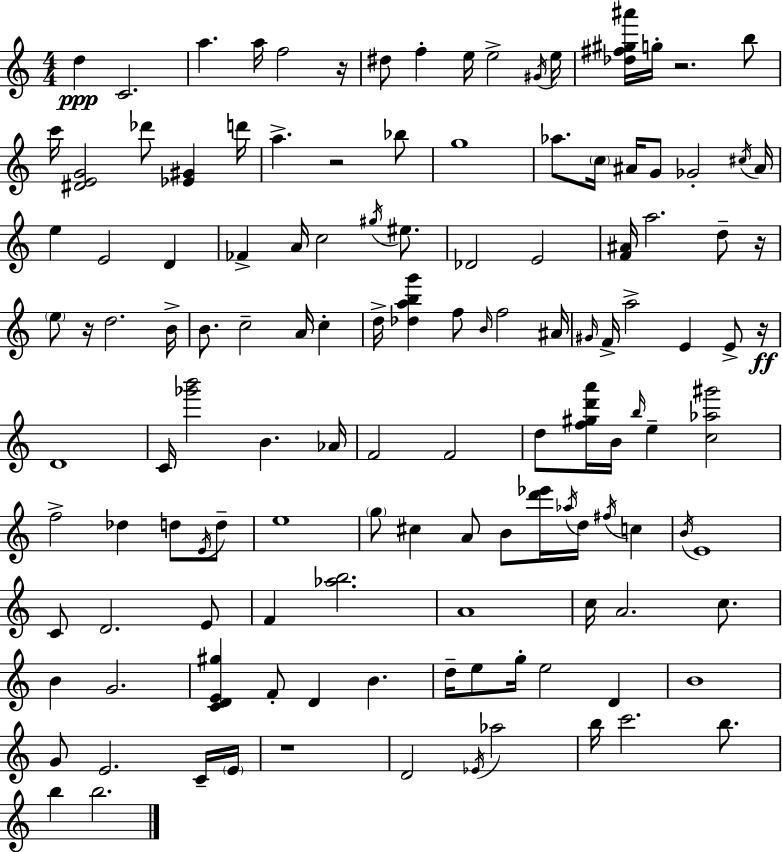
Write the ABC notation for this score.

X:1
T:
M:4/4
L:1/8
K:C
!ppp!d2 C6 | a3 a/2 f4 z/2 | ^d .f2 e/2 !accent!e4 {/^G/2} e/2 | [_d^f^g^a']/2 .=g/2 z6 b |
c'/2 [^DEG]4 _d' [_E^G]2 =d'/2 | !accent!a3 z4 _b | g8 | _a3/2 c/2 ^A/2 G ._G4 {/^c/2} ^A/2 |
e2 E4 D2 | !accent!_F2 A/2 c4 {/^g/2} ^e3/2 | _D4 E4 | [F^A]/2 =a6 !tenuto!d z/2 |
e z/2 d6 !accent!B/2 | B3/2 !tenuto!c4 A/2 .c2 | !accent!d/2 [_dabg']2 f {B/2} f4 ^A/2 | {^G/2} !accent!F/2 !accent!a4 E2 !accent!E !ff!z/2 |
D8 | C/2 [_g'b']4 B3 _A/2 | F4 F4 | d [f^gd'a']/2 B/2 {b/2} !tenuto!e2 [c_a^g']4 |
!accent!f4 _d2 =d {/E/2} !tenuto!=d | e8 | g ^c2 A B [d'_e']/2 {/_a/2} d/2 {/^f/2} =c2 | {/B/2} E8 |
C D6 E | F2 [_ab]6 | A8 | c/2 A6 c3/2 |
B2 G6 | [CDE^g]2 .F D2 B3 | !tenuto!d/2 e .g/2 e4 D2 | B8 |
G E6 !tenuto!C/2 E/2 | z8 | D4 {/_E/2} _a4 | b/2 c'6 b3/2 |
b2 b6 |]